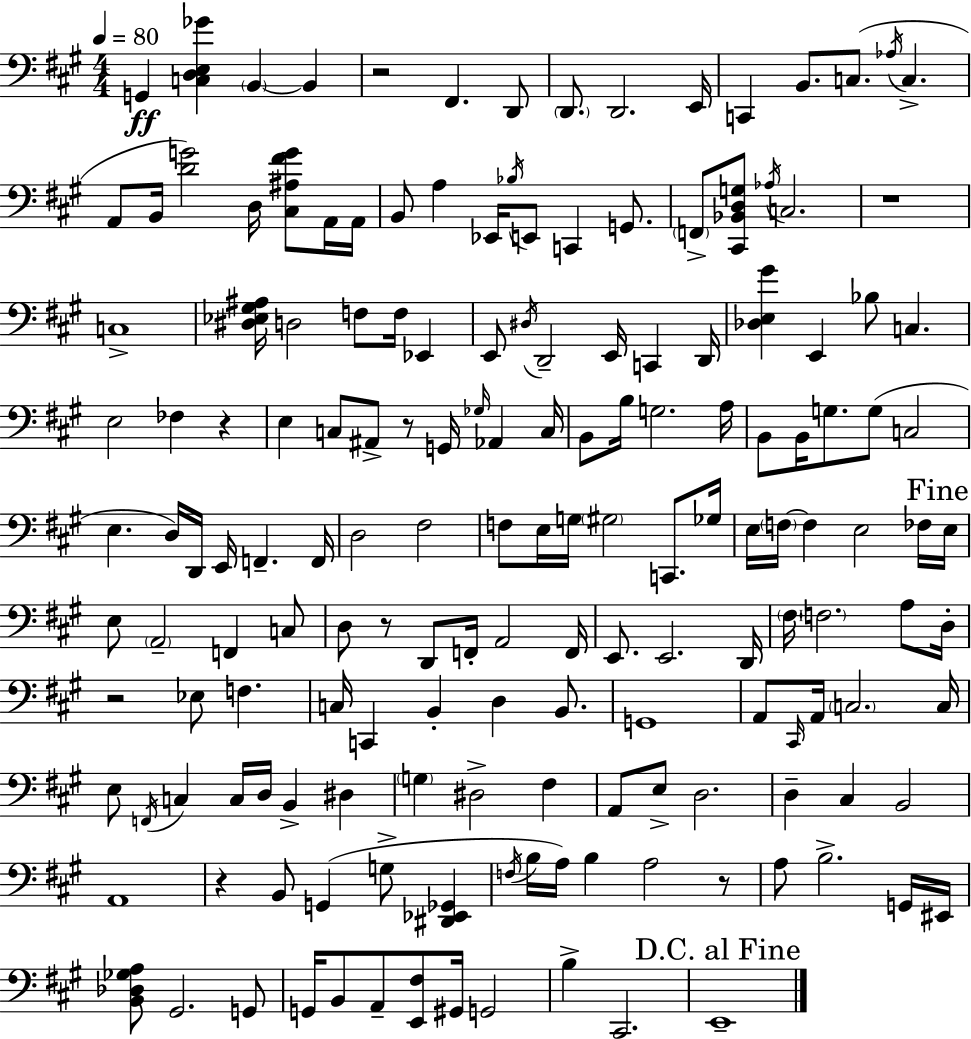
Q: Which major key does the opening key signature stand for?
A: A major